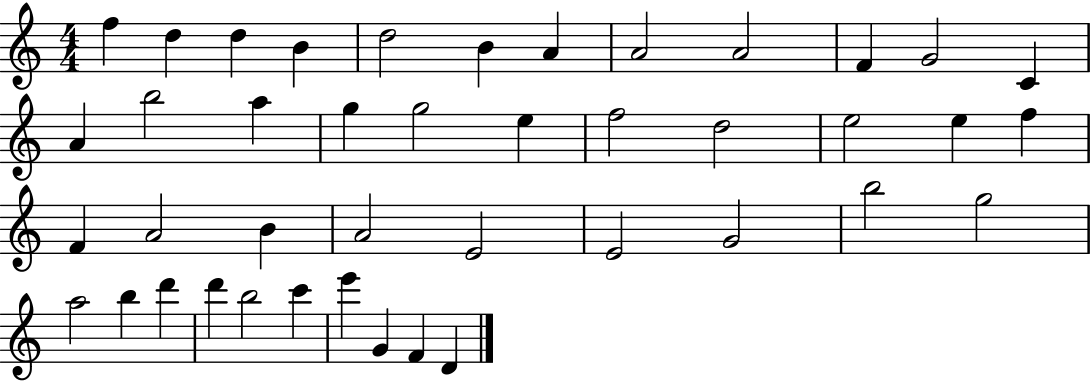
X:1
T:
M:4/4
L:1/8
K:C
f2 d2 d2 B2 | d4 B2 A2 | A4 A4 | F2 G4 C2 |
A2 b4 a2 | g2 g4 e2 | f4 d4 | e4 e2 f2 |
F2 A4 B2 | A4 E4 | E4 G4 | b4 g4 |
a4 b2 d'2 | d'2 b4 c'2 | e'2 G2 F2 D2 |]